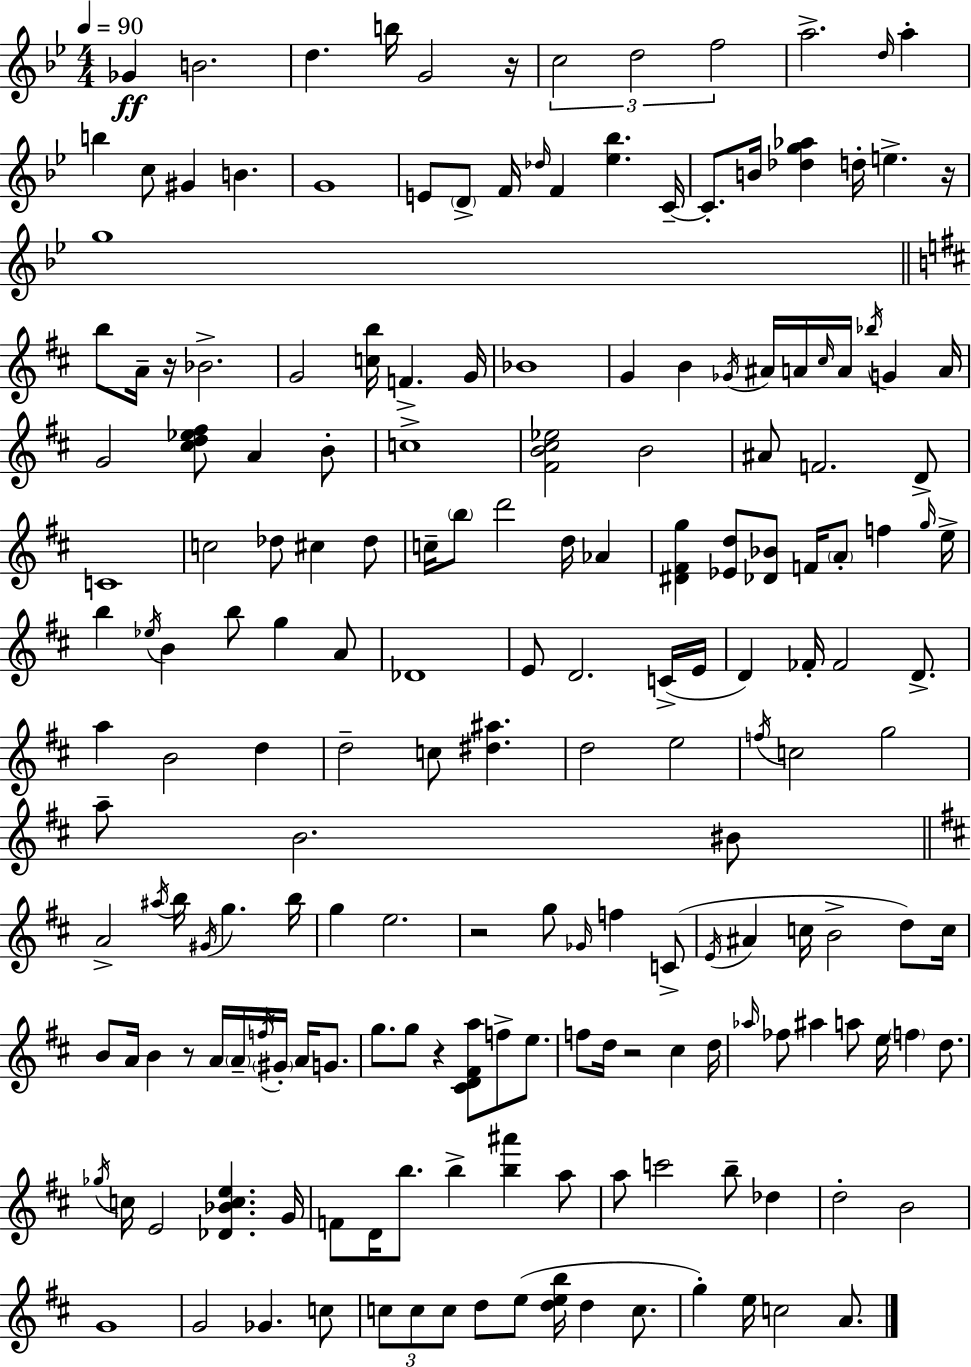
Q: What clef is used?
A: treble